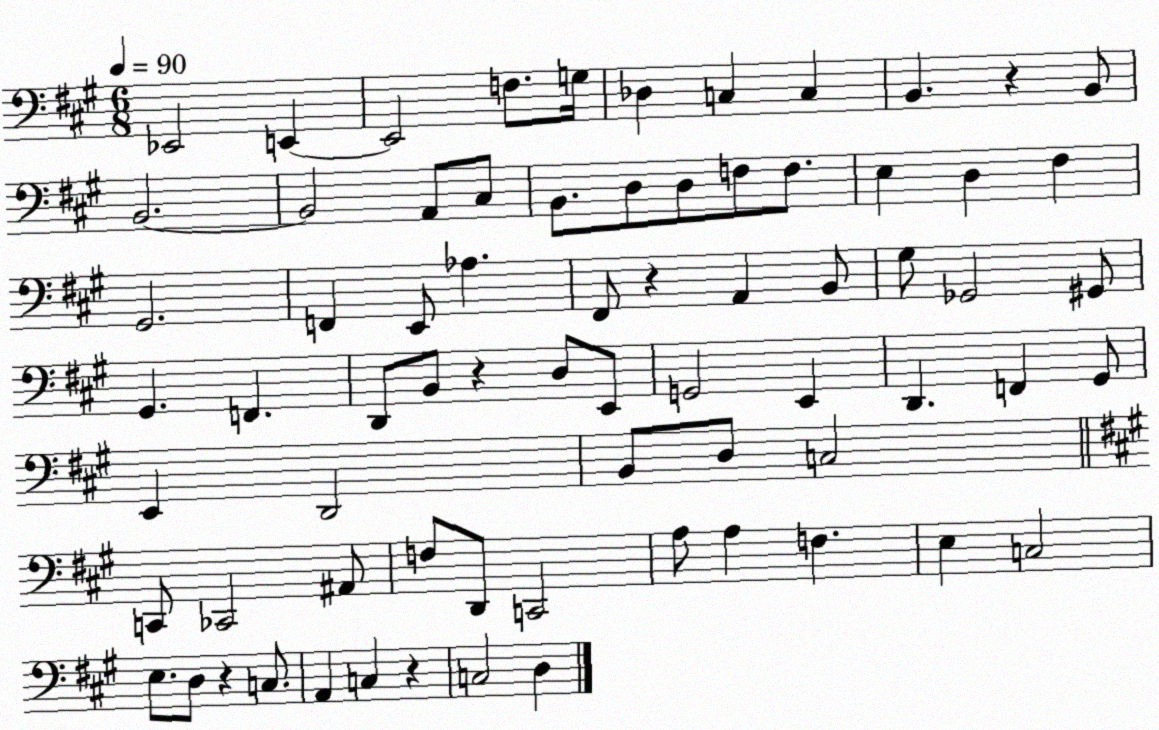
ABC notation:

X:1
T:
M:6/8
L:1/8
Q:1/4=90
K:A clef=bass
_E,,4 =E,,2- | E,,4 =F,3/2 =G,/2 | _D,2 =C,2 =C,2 | B,,3 z2 B,, |
B,,6- | B,,4 A,, C, | B,,3/2 D, D, =F, =F,3/2 | E,2 D,2 F,2 |
G,,6 | =F,,2 E,, _A,3 | F,, z2 A,,2 B,, | G, _G,,4 ^G,, |
G,,3 =F,,3 | D,, B,, z2 D, E,, | =G,,4 E,,2 | D,,3 =F,,2 G,, |
E,,2 D,,4 | B,, D, =C,4 ||
K:A clef=bass
=C,, _C,,4 ^A,, | =F, D,, =C,,4 | A, A,2 =F,3 | E,2 =C,4 |
E,3/2 D, z2 =C,3/2 | A,,2 =C,2 z2 | =C,4 D,2 |]